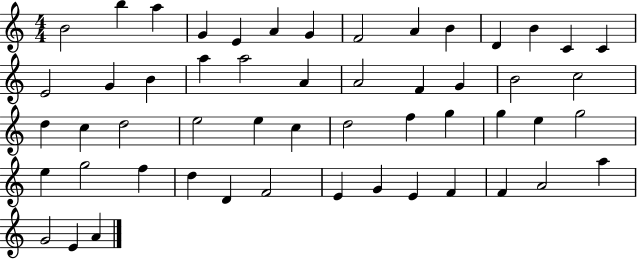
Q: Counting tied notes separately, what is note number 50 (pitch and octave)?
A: A5